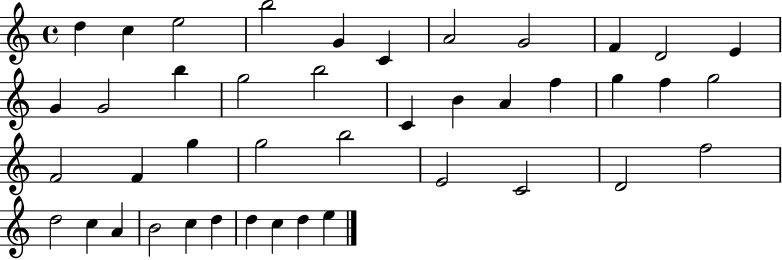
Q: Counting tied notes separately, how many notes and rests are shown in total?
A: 42